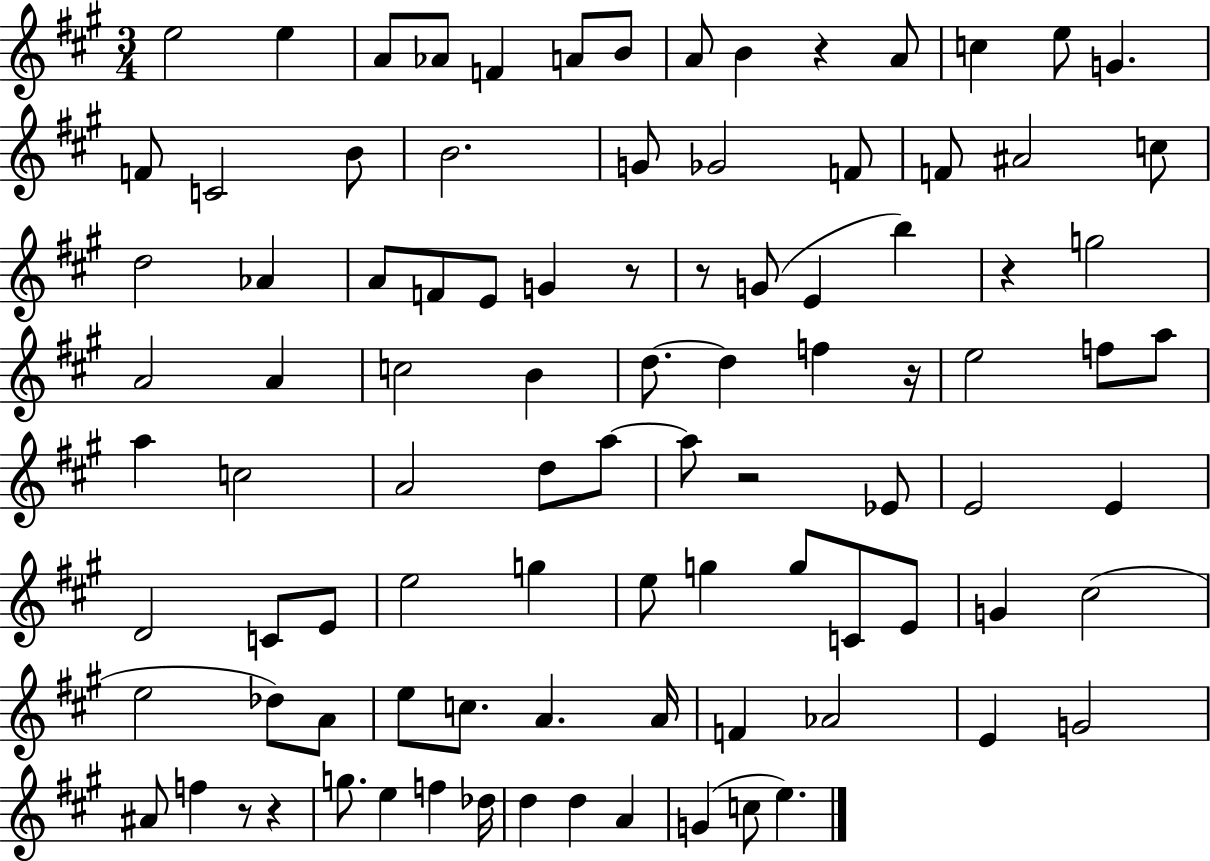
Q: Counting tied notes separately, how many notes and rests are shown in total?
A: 95